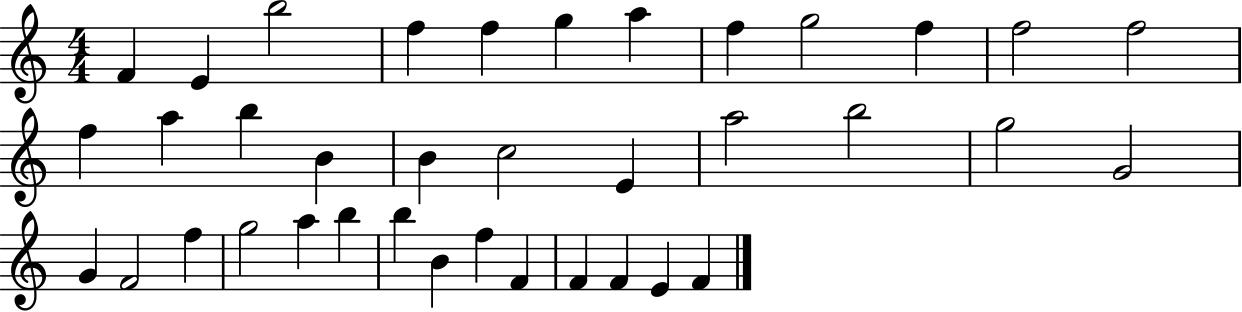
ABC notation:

X:1
T:
M:4/4
L:1/8
K:C
F2 E2 b4 | f2 f2 g2 a2 | f2 g4 f2 | f4 f4 |
f2 a2 b2 B2 | B2 c4 E2 | a4 b4 | g4 G4 |
G2 F4 f2 | g4 a2 b2 | b2 B2 f2 F2 | F2 F2 E2 F2 |]